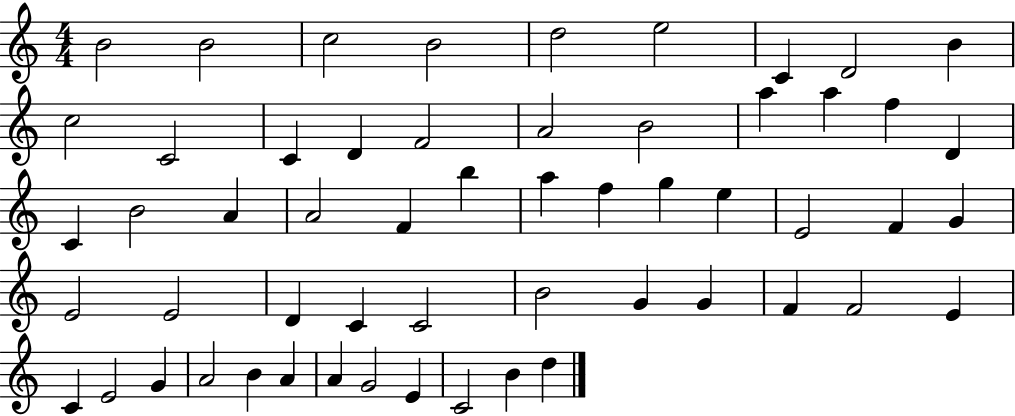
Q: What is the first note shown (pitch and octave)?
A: B4